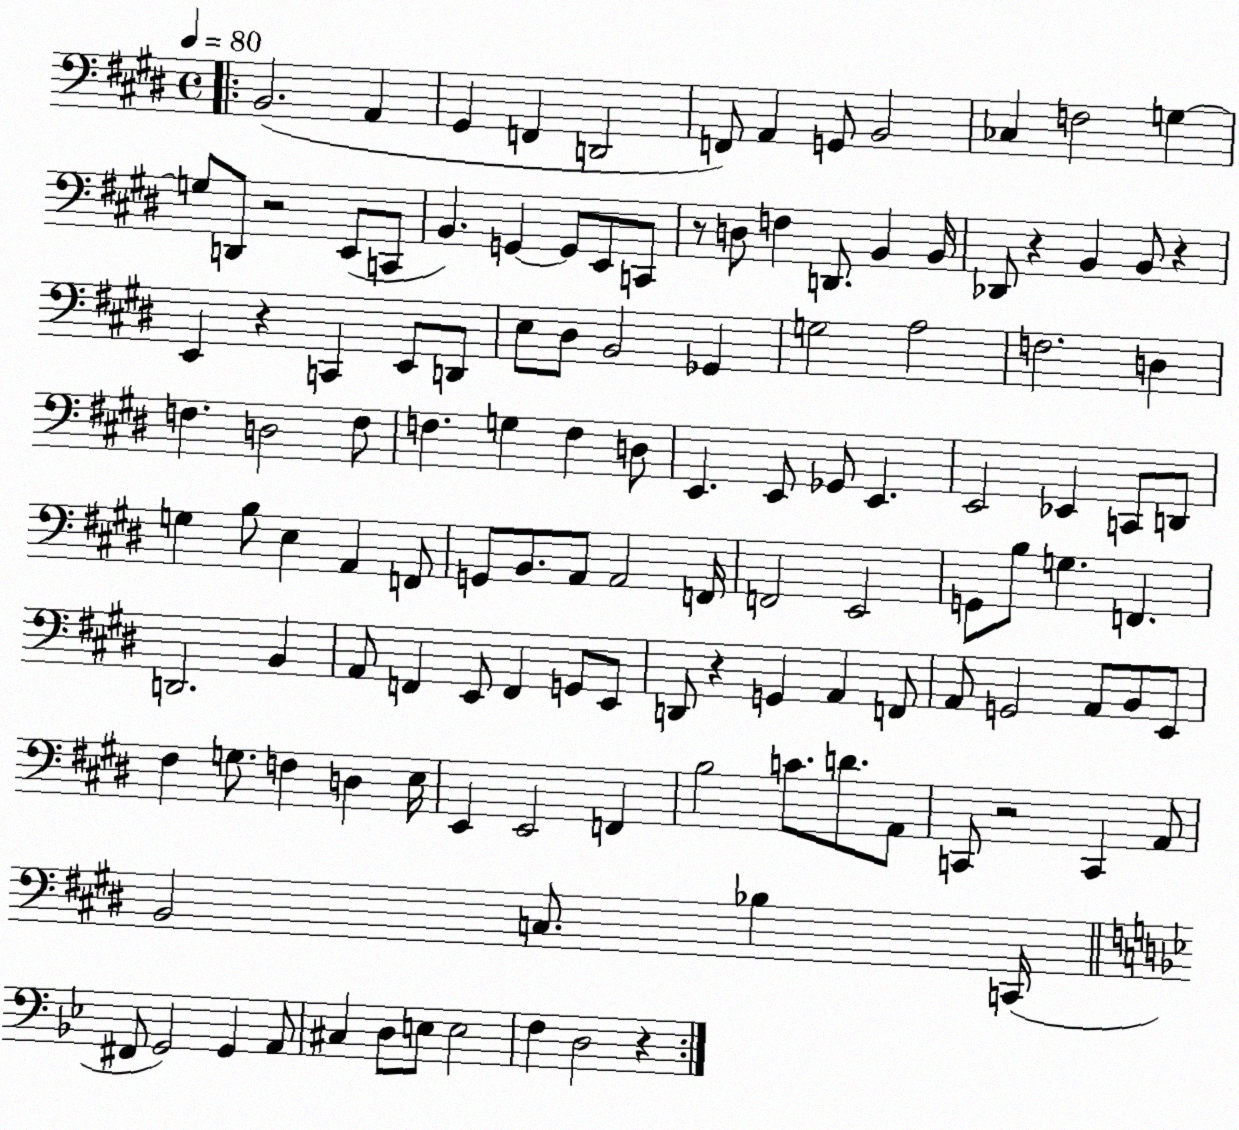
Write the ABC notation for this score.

X:1
T:
M:C
L:1/8
Q:1/4=80
K:E clef=bass
|: (B,,6 A,,2 | G,,2 =F,,2 =D,,4 | =F,,) A,,2 =G,, B,,4 | _C,2 =F,4 =G,2- |
=G, =D,, z4 (E,, =C,, | B,,3) =G,,2- =G,, E,, =C,, | z =D, =F,2 =D,,3/2 B,,2 B,,/2 | _D,, z2 B,,2 B,, z2 |
E,,2 z2 =C,,2 E,, =D,, | E, D, B,,4 _G,,2 | =G,4 A,4 | =F,6 =D,2 |
=F,3 =D,4 =F, | =F,3 =G,2 =F,2 =D, | E,,3 E,, _G,, E,,3 | E,,4 _E,,2 =C,, =D,, |
=G,2 B, E,2 A,,2 =F,, | =G,, B,,3/2 A,, A,,4 =F,,/2 | =F,,4 E,,4 | =G,, B, =G,3 =F,,3 |
=D,,6 B,,2 | A,, =F,,2 E,, =F,,2 =G,, E,, | =D,, z2 =G,,2 A,,2 =F,, | A,, =G,,4 A,, B,, E,, |
F,2 =G,3/2 =F,2 =D,2 E,/2 | E,,2 E,,4 =F,,2 | B,4 =C3/2 =D3/2 A,, | =C,, z4 =C,,2 A,, |
B,,4 =C,3/2 _B,2 (=C,,/2 ||
K:Gm clef=bass
^F,, G,,4) G,,2 A,, | ^C,2 D, =E, =E,4 | F,2 D,4 z2 :|